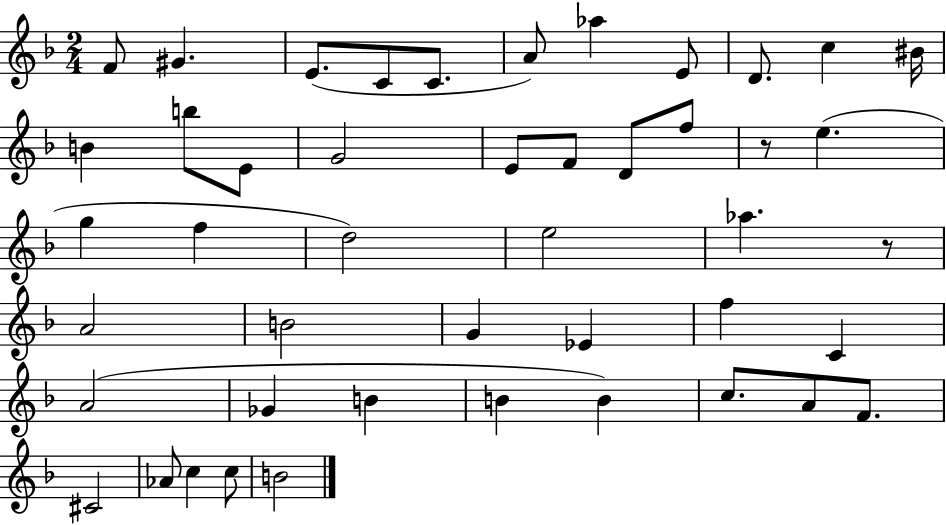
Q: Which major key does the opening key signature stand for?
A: F major